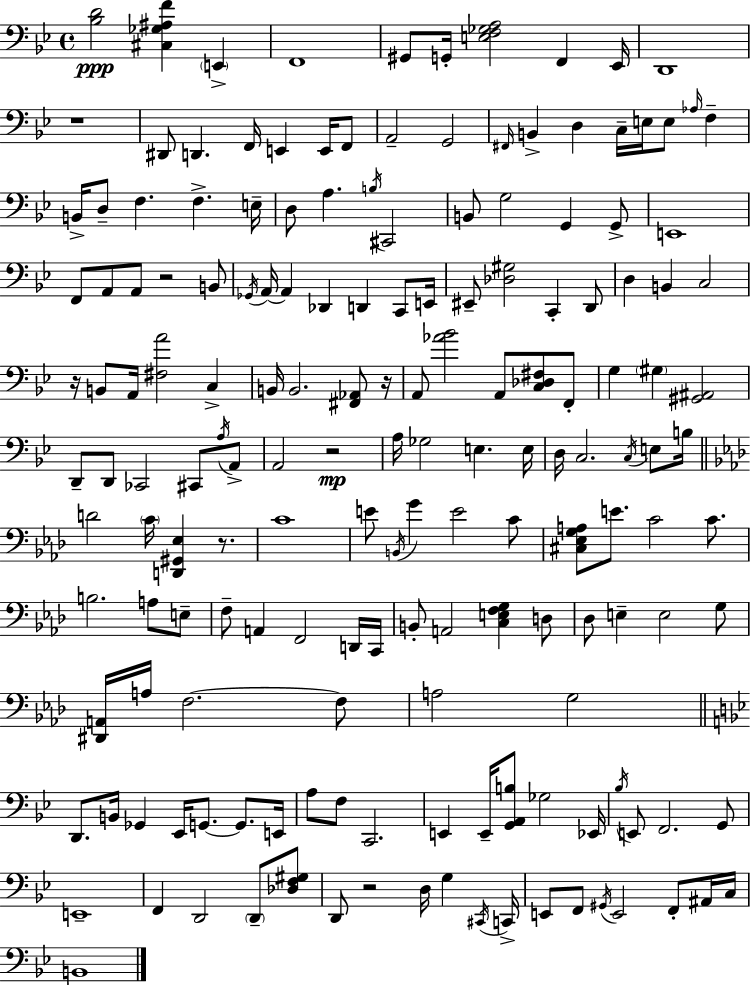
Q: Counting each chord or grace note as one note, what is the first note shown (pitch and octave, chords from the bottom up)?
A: [Bb3,D4]